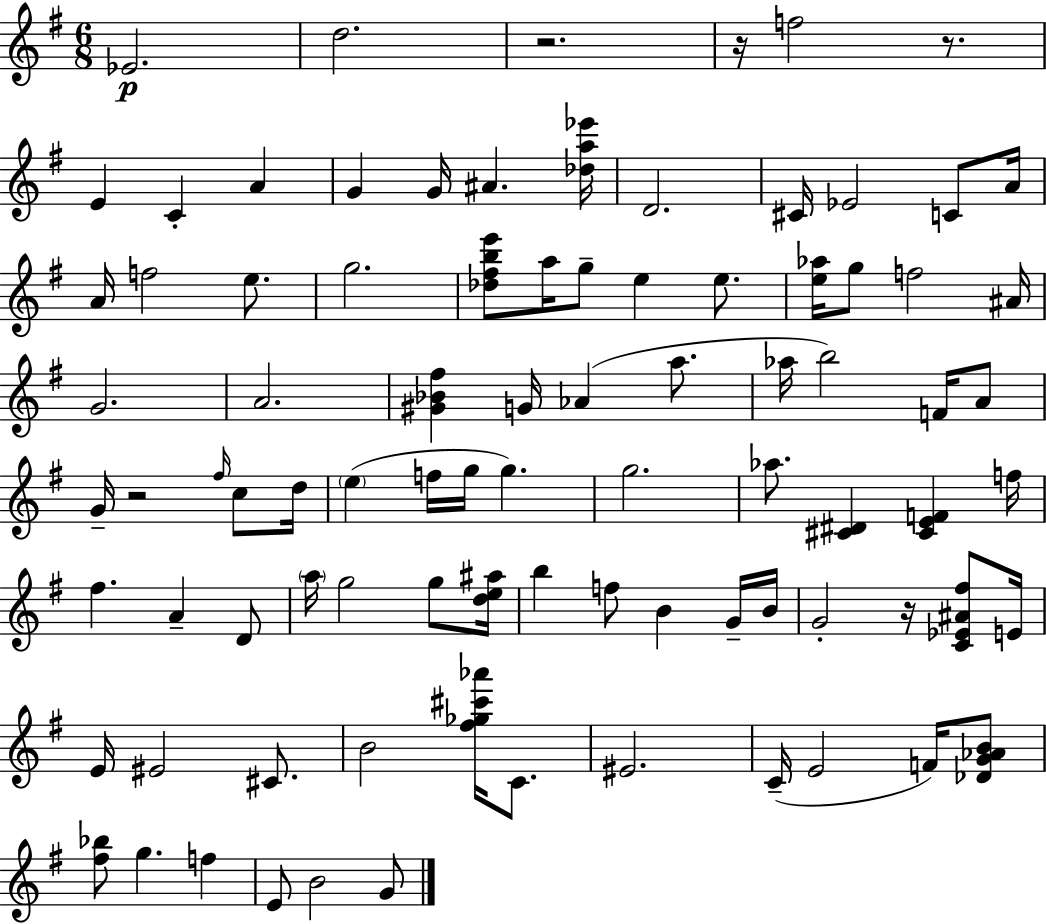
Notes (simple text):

Eb4/h. D5/h. R/h. R/s F5/h R/e. E4/q C4/q A4/q G4/q G4/s A#4/q. [Db5,A5,Eb6]/s D4/h. C#4/s Eb4/h C4/e A4/s A4/s F5/h E5/e. G5/h. [Db5,F#5,B5,E6]/e A5/s G5/e E5/q E5/e. [E5,Ab5]/s G5/e F5/h A#4/s G4/h. A4/h. [G#4,Bb4,F#5]/q G4/s Ab4/q A5/e. Ab5/s B5/h F4/s A4/e G4/s R/h {F#5/s} C5/e D5/s E5/q F5/s G5/s G5/q. G5/h. Ab5/e. [C#4,D#4]/q [C#4,E4,F4]/q F5/s F#5/q. A4/q D4/e A5/s G5/h G5/e [D5,E5,A#5]/s B5/q F5/e B4/q G4/s B4/s G4/h R/s [C4,Eb4,A#4,F#5]/e E4/s E4/s E#4/h C#4/e. B4/h [F#5,Gb5,C#6,Ab6]/s C4/e. E#4/h. C4/s E4/h F4/s [Db4,G4,Ab4,B4]/e [F#5,Bb5]/e G5/q. F5/q E4/e B4/h G4/e